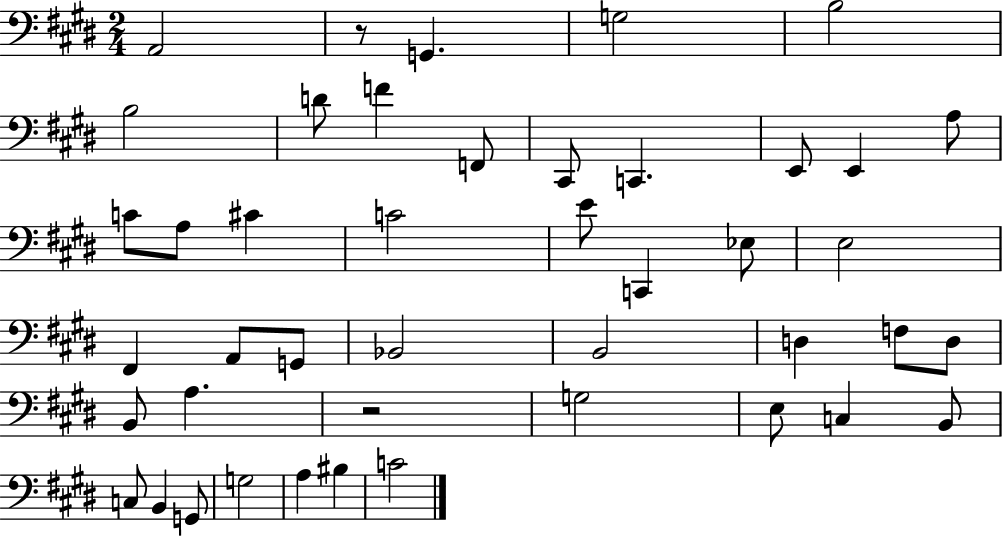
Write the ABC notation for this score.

X:1
T:
M:2/4
L:1/8
K:E clef=bass
A,,4 | z =G,,3 | =G,4 | B,4 |
B,4 | =D =F2 =F,, | C,, =C,,3 | E,, E,,2 A, |
=C A, ^C2 | =C4 | E =C,,2 _E, | E,4 |
F,,2 A,, =G,, | _B,,4 | B,,4 | =D,2 =F, =D, |
B,, A,3 | z4 | =G,4 | E, =C,2 B,, |
=C, B,,2 =G,, | =G,4 | A,2 ^B,2 | =C4 |]